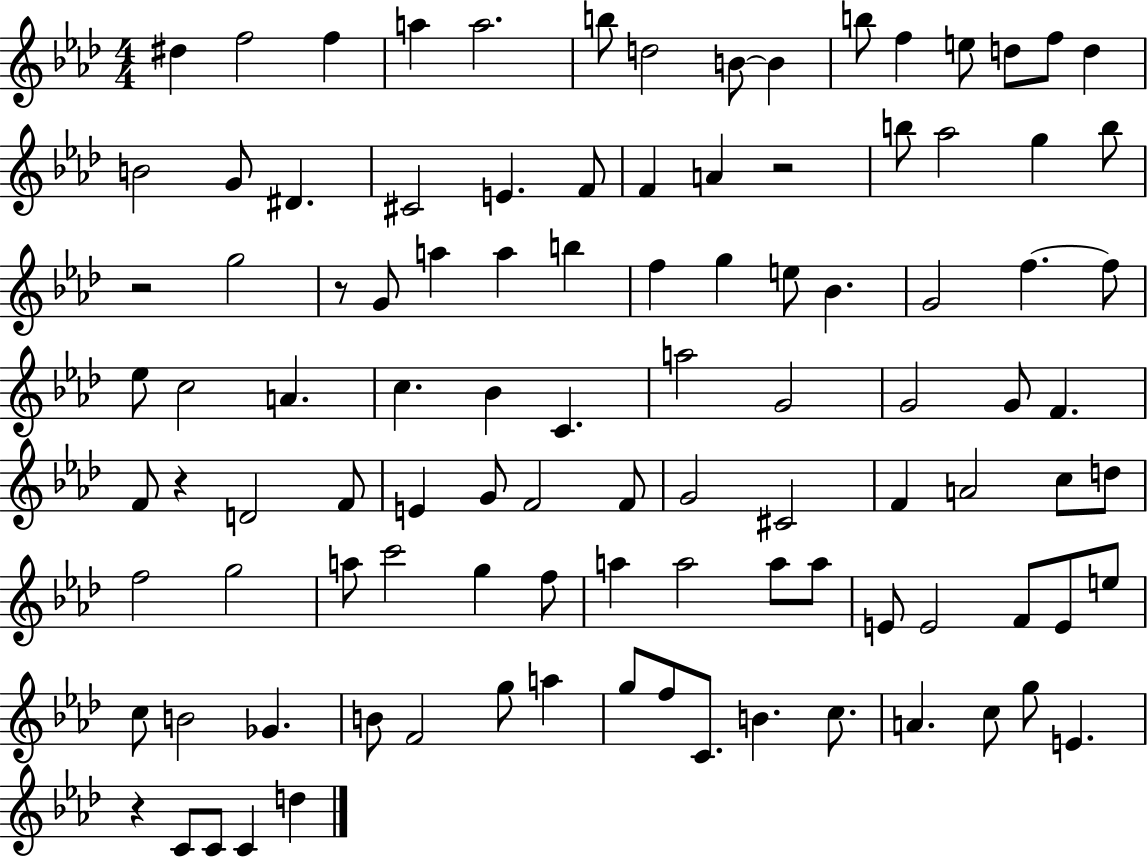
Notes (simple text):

D#5/q F5/h F5/q A5/q A5/h. B5/e D5/h B4/e B4/q B5/e F5/q E5/e D5/e F5/e D5/q B4/h G4/e D#4/q. C#4/h E4/q. F4/e F4/q A4/q R/h B5/e Ab5/h G5/q B5/e R/h G5/h R/e G4/e A5/q A5/q B5/q F5/q G5/q E5/e Bb4/q. G4/h F5/q. F5/e Eb5/e C5/h A4/q. C5/q. Bb4/q C4/q. A5/h G4/h G4/h G4/e F4/q. F4/e R/q D4/h F4/e E4/q G4/e F4/h F4/e G4/h C#4/h F4/q A4/h C5/e D5/e F5/h G5/h A5/e C6/h G5/q F5/e A5/q A5/h A5/e A5/e E4/e E4/h F4/e E4/e E5/e C5/e B4/h Gb4/q. B4/e F4/h G5/e A5/q G5/e F5/e C4/e. B4/q. C5/e. A4/q. C5/e G5/e E4/q. R/q C4/e C4/e C4/q D5/q